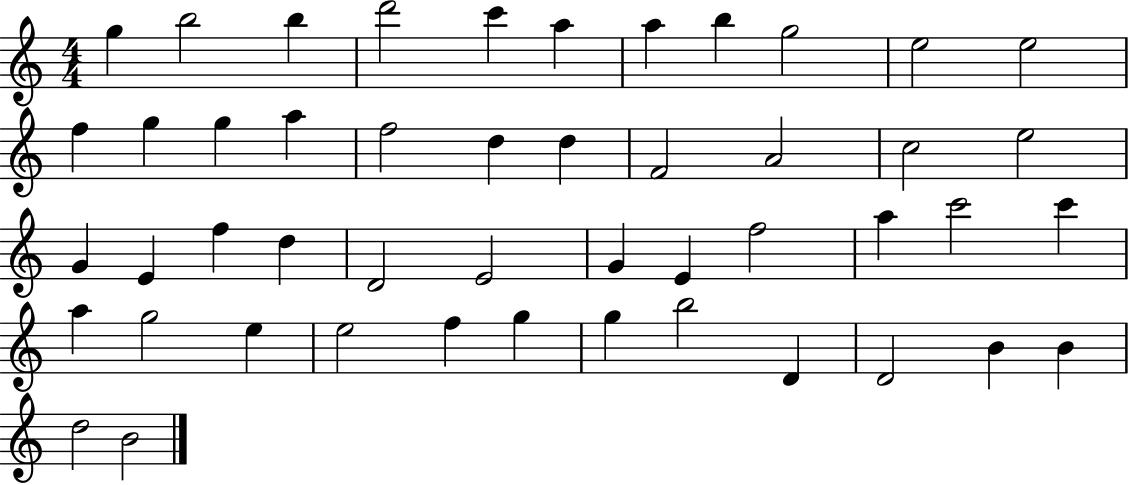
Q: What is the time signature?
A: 4/4